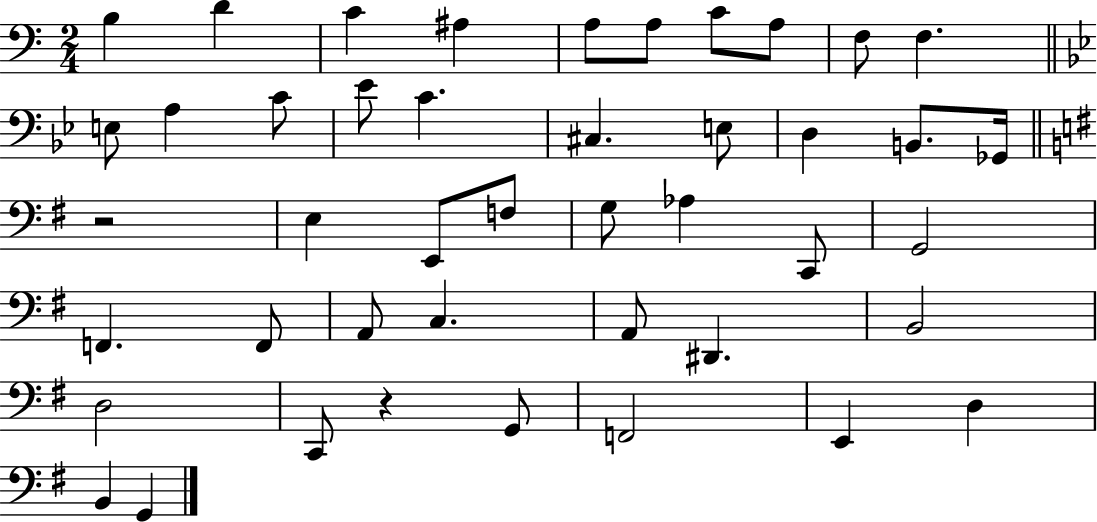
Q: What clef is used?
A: bass